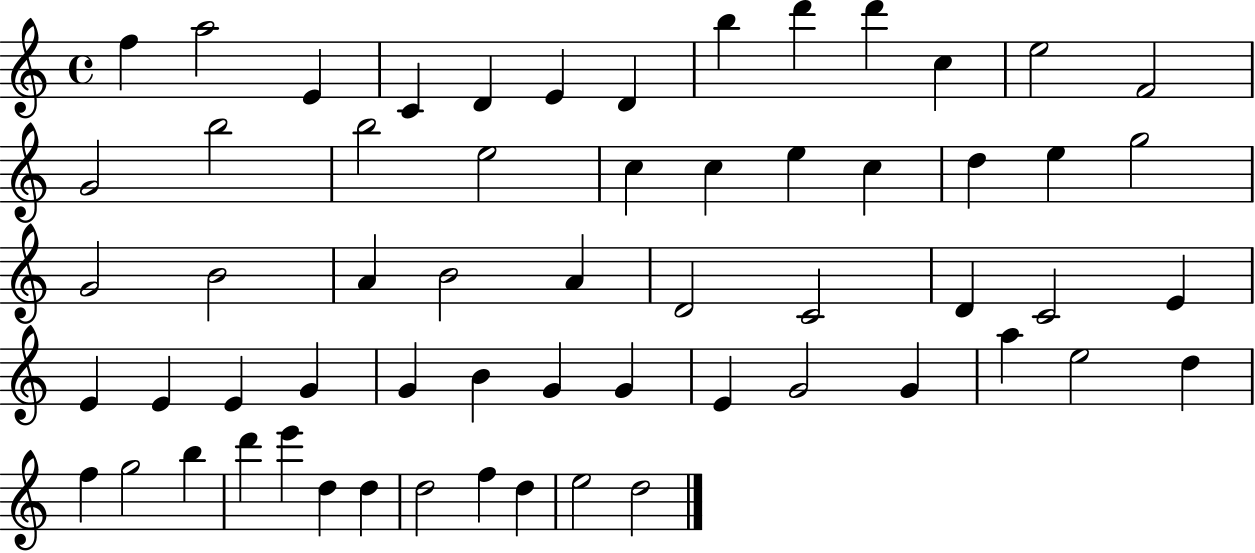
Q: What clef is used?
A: treble